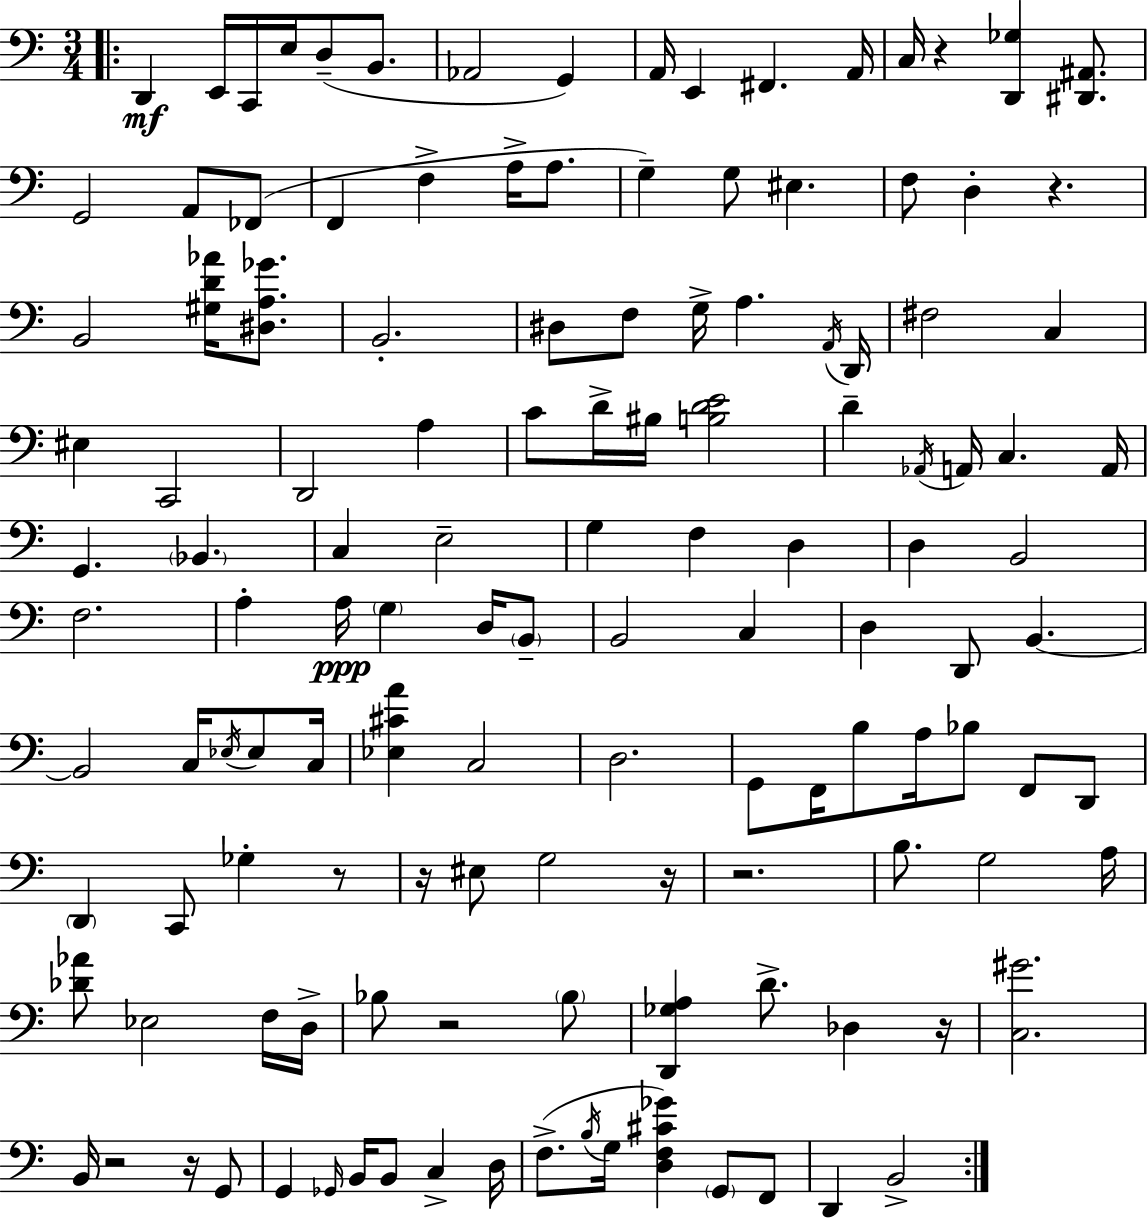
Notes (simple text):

D2/q E2/s C2/s E3/s D3/e B2/e. Ab2/h G2/q A2/s E2/q F#2/q. A2/s C3/s R/q [D2,Gb3]/q [D#2,A#2]/e. G2/h A2/e Fb2/e F2/q F3/q A3/s A3/e. G3/q G3/e E#3/q. F3/e D3/q R/q. B2/h [G#3,D4,Ab4]/s [D#3,A3,Gb4]/e. B2/h. D#3/e F3/e G3/s A3/q. {A2/s} D2/s F#3/h C3/q E#3/q C2/h D2/h A3/q C4/e D4/s B#3/s [B3,D4,E4]/h D4/q {Ab2/s} A2/s C3/q. A2/s G2/q. Bb2/q. C3/q E3/h G3/q F3/q D3/q D3/q B2/h F3/h. A3/q A3/s G3/q D3/s B2/e B2/h C3/q D3/q D2/e B2/q. B2/h C3/s {Eb3/s} Eb3/e C3/s [Eb3,C#4,A4]/q C3/h D3/h. G2/e F2/s B3/e A3/s Bb3/e F2/e D2/e D2/q C2/e Gb3/q R/e R/s E#3/e G3/h R/s R/h. B3/e. G3/h A3/s [Db4,Ab4]/e Eb3/h F3/s D3/s Bb3/e R/h Bb3/e [D2,Gb3,A3]/q D4/e. Db3/q R/s [C3,G#4]/h. B2/s R/h R/s G2/e G2/q {Gb2/s} B2/s B2/e C3/q D3/s F3/e. {B3/s} G3/s [D3,F3,C#4,Gb4]/q G2/e F2/e D2/q B2/h